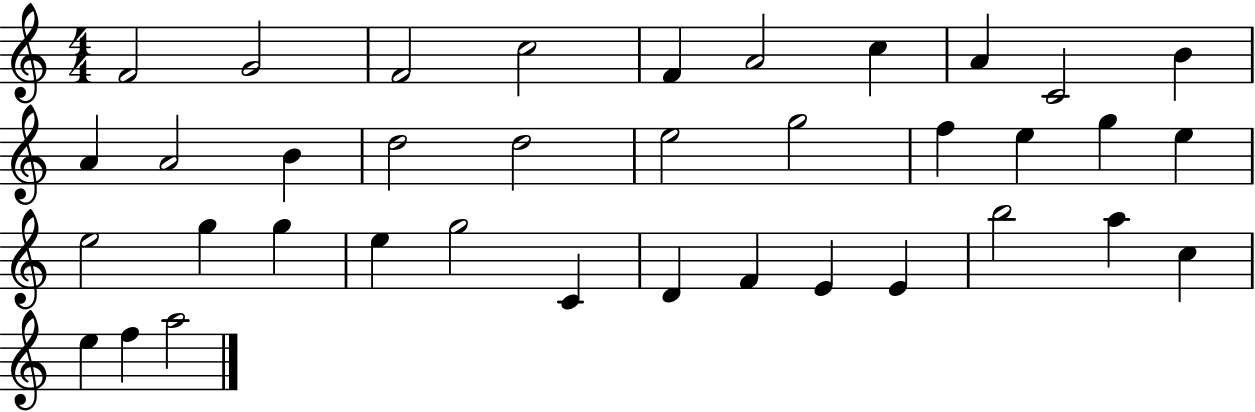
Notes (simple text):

F4/h G4/h F4/h C5/h F4/q A4/h C5/q A4/q C4/h B4/q A4/q A4/h B4/q D5/h D5/h E5/h G5/h F5/q E5/q G5/q E5/q E5/h G5/q G5/q E5/q G5/h C4/q D4/q F4/q E4/q E4/q B5/h A5/q C5/q E5/q F5/q A5/h